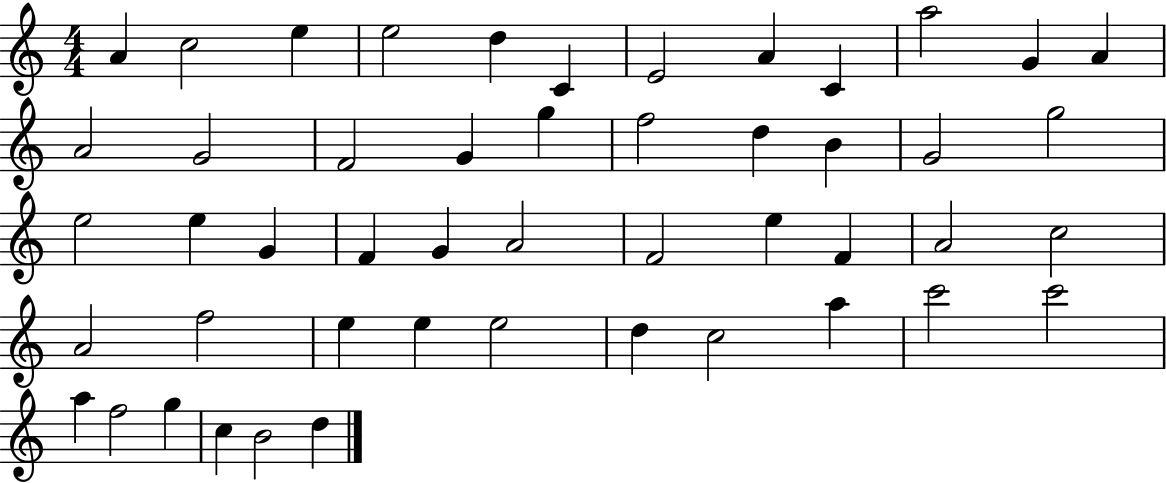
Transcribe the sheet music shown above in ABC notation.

X:1
T:
M:4/4
L:1/8
K:C
A2 c4 e2 | e4 d2 C2 | E4 A2 C2 | a4 G2 A2 |
A4 G4 | F4 G2 g2 | f4 d2 B2 | G4 g4 |
e4 e2 G2 | F2 G2 A4 | F4 e2 F2 | A4 c4 |
A4 f4 | e2 e2 e4 | d2 c4 a2 | c'4 c'4 |
a2 f4 g2 | c2 B4 d2 |]